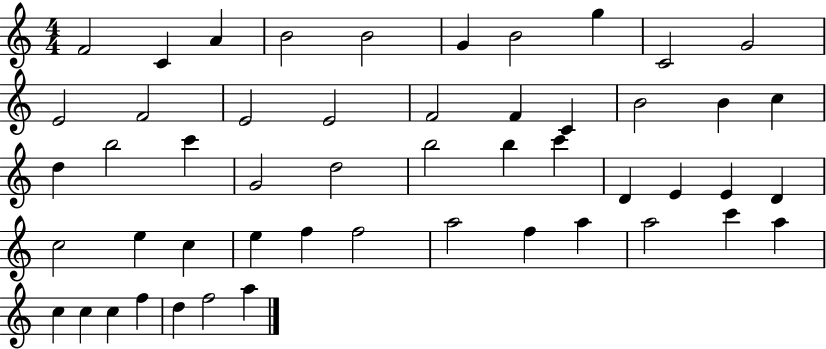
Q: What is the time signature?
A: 4/4